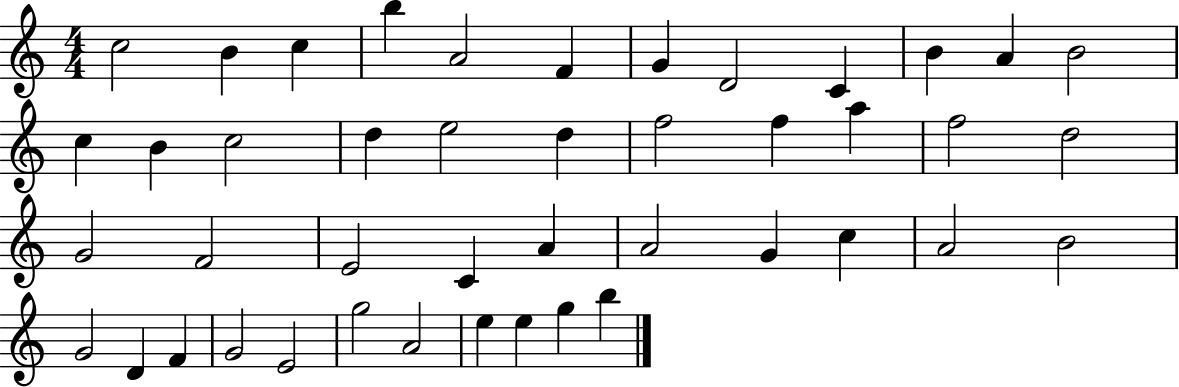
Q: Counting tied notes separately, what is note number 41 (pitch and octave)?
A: E5